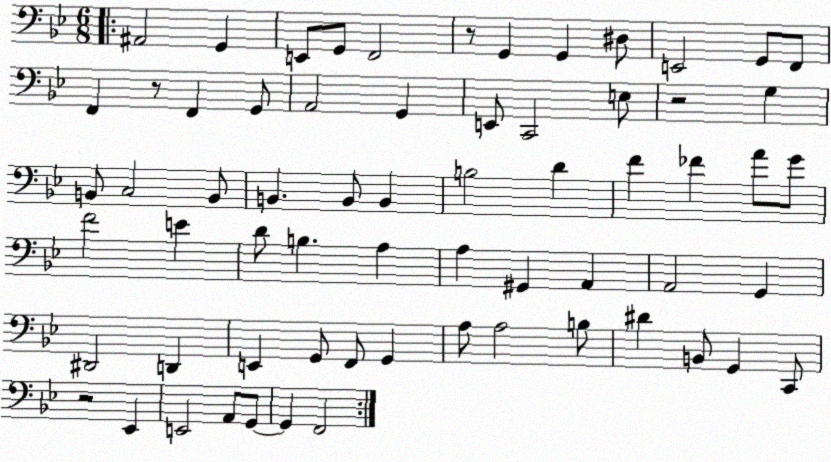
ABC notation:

X:1
T:
M:6/8
L:1/8
K:Bb clef=bass
|: ^A,,4 G,,2 | =E,, G,, F,,4 | z G,,2 G,,2 ^D, | =E,,4 G,, F,, |
F,,2 z F,,2 G,, | A,,4 G,,2 | =E,, C,,4 =E, | z4 G,2 |
=B,, C,4 =B,, | =B,,3 =B,, =B,,2 | =B,4 D2 | F2 _F2 A G |
F4 =E2 | D =B,3 A,2 | A,2 ^G,,2 A,,2 | A,,4 G,,2 |
^D,,4 =D,,2 | =E,,2 G,, F,, G,,2 | A, A,4 =B, | ^D2 =B,, G,,2 C,, |
z4 E,,2 | =E,,4 A,, G,,- | G,,2 F,,4 :|